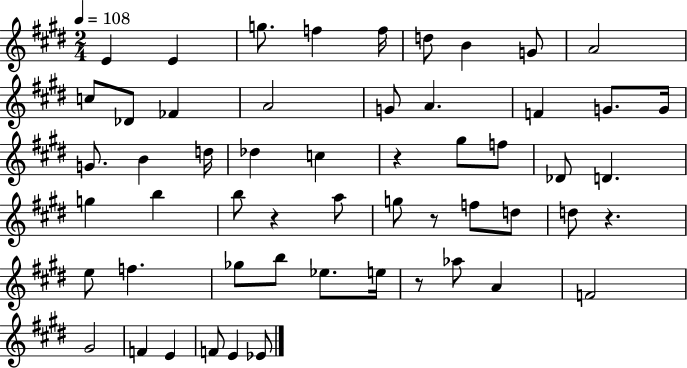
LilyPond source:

{
  \clef treble
  \numericTimeSignature
  \time 2/4
  \key e \major
  \tempo 4 = 108
  e'4 e'4 | g''8. f''4 f''16 | d''8 b'4 g'8 | a'2 | \break c''8 des'8 fes'4 | a'2 | g'8 a'4. | f'4 g'8. g'16 | \break g'8. b'4 d''16 | des''4 c''4 | r4 gis''8 f''8 | des'8 d'4. | \break g''4 b''4 | b''8 r4 a''8 | g''8 r8 f''8 d''8 | d''8 r4. | \break e''8 f''4. | ges''8 b''8 ees''8. e''16 | r8 aes''8 a'4 | f'2 | \break gis'2 | f'4 e'4 | f'8 e'4 ees'8 | \bar "|."
}